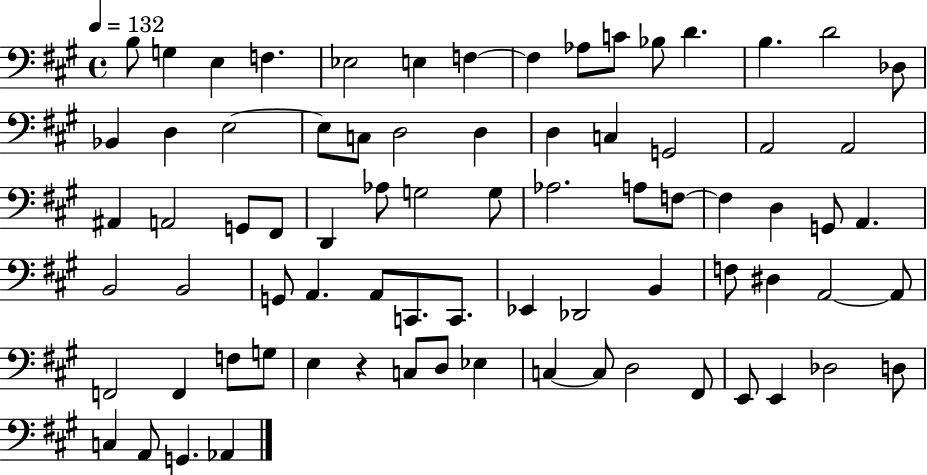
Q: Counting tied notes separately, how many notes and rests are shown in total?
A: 77